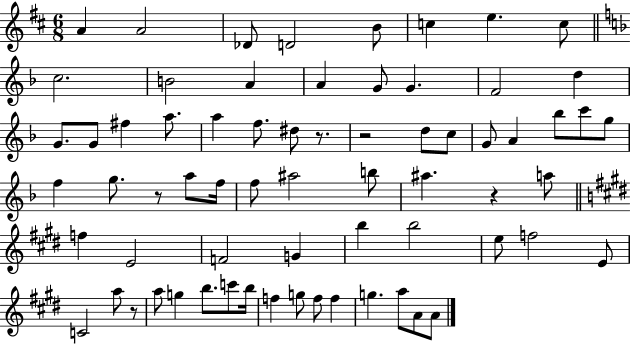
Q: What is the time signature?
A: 6/8